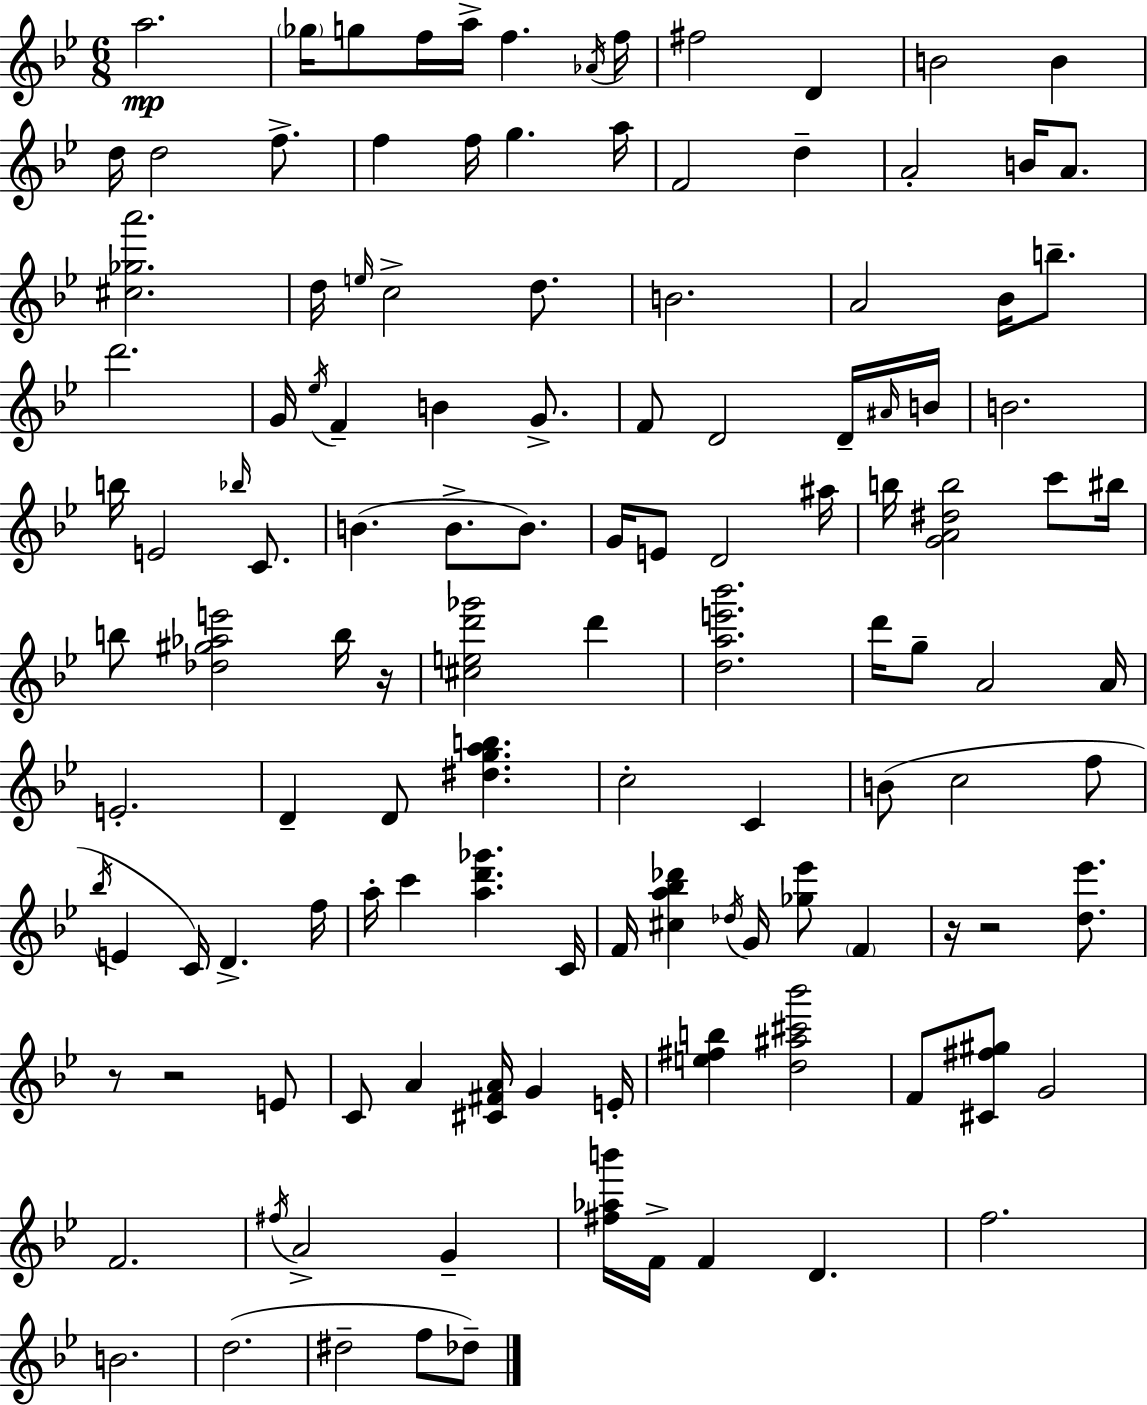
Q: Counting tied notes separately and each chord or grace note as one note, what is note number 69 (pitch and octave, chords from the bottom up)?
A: A4